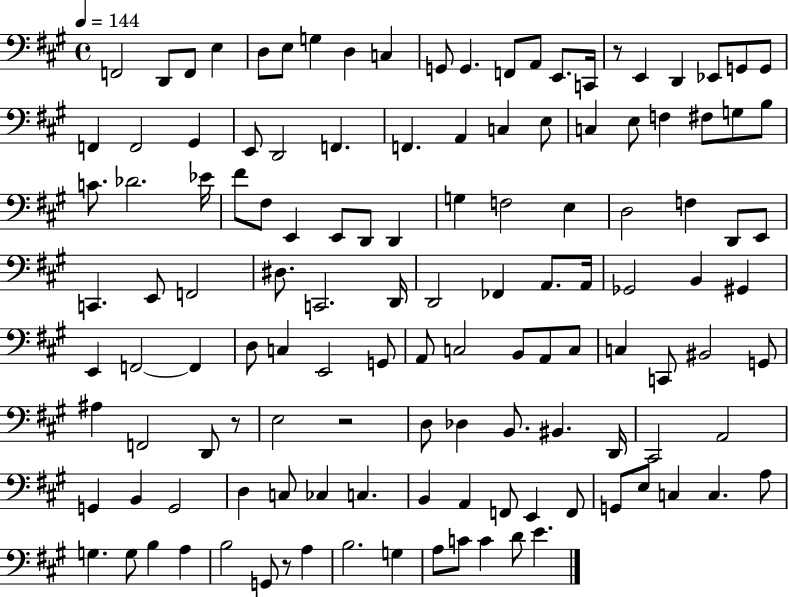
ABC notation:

X:1
T:
M:C
L:1/8
Q:1/4=144
K:A clef=bass
=F,,4 D,, =F,, E,2 | D, E, =G,2 D,2 =C,2 | =G,, =G,,3 =F,, A,, E,,3/2 =C,,/2 | z E,,2 D,,2 _E,, =G,, =G,, |
=F,,2 =F,,4 G,,2 | E,, D,,4 =F,,3 | =F,,3 A,,2 =C,2 E, | =C,2 E, =F,2 ^F, =G, B, |
=C3/2 _D6 _E/2 | F F, E,,2 E,, D,, D,,2 | =G,2 =F,4 E,2 | D,4 =F,2 D,, E,, |
=C,,3 E,, =F,,4 | ^D,3/2 =C,,6 =D,,/2 | D,,4 _F,,2 A,,3/2 A,,/2 | _G,,4 B,,2 ^G,,2 |
E,,2 =F,,4- =F,,2 | D, =C,2 E,,4 =G,, | A,, =C,4 B,, A,, =C, | =C,2 =C,, ^B,,4 =G,, |
^A,2 =F,,4 D,, z | E,4 z4 | D, _D,2 B,,3/2 ^B,,3 =D,,/2 | C,,4 A,,4 |
=G,,2 B,,2 =G,,4 | D,2 =C, _C,2 =C,3 | B,,2 A,,2 =F,, E,,2 =F,, | =G,, E, =C,2 =C,3 A, |
=G,3 =G, B,2 A,2 | B,4 =G,, z A,2 | B,6 =G,2 | A, =C =C2 D E3 |]